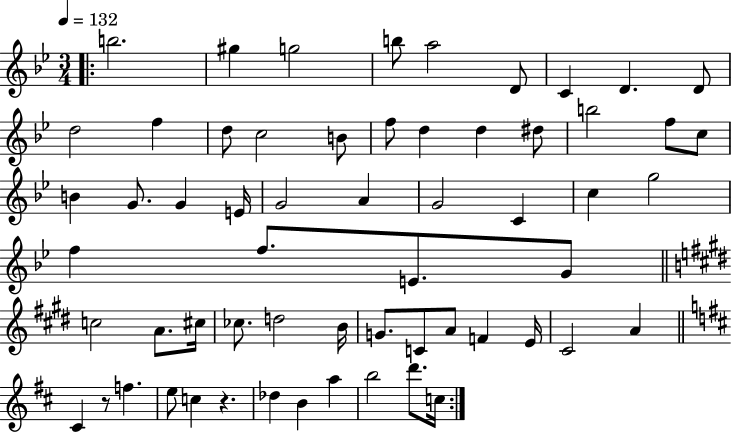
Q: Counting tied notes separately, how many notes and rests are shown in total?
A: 60